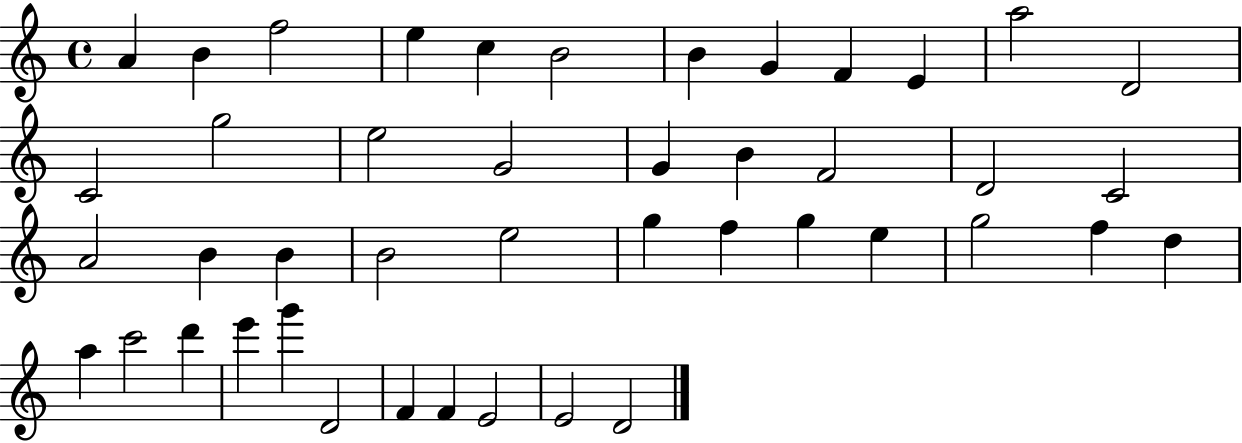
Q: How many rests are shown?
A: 0